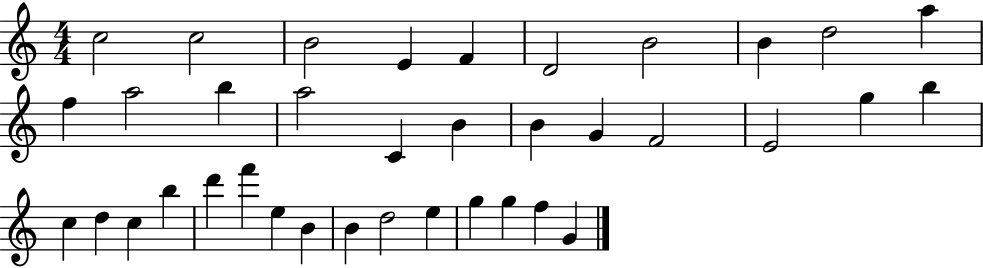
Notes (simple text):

C5/h C5/h B4/h E4/q F4/q D4/h B4/h B4/q D5/h A5/q F5/q A5/h B5/q A5/h C4/q B4/q B4/q G4/q F4/h E4/h G5/q B5/q C5/q D5/q C5/q B5/q D6/q F6/q E5/q B4/q B4/q D5/h E5/q G5/q G5/q F5/q G4/q